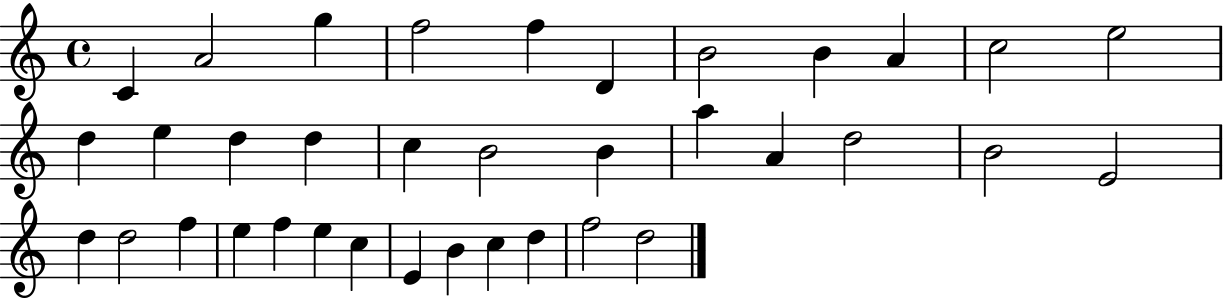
C4/q A4/h G5/q F5/h F5/q D4/q B4/h B4/q A4/q C5/h E5/h D5/q E5/q D5/q D5/q C5/q B4/h B4/q A5/q A4/q D5/h B4/h E4/h D5/q D5/h F5/q E5/q F5/q E5/q C5/q E4/q B4/q C5/q D5/q F5/h D5/h